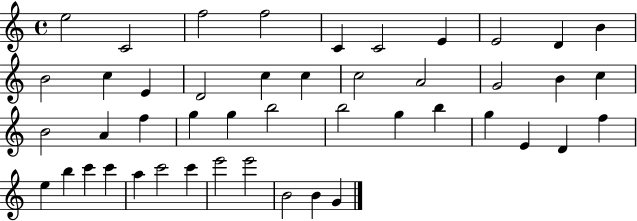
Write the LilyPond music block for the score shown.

{
  \clef treble
  \time 4/4
  \defaultTimeSignature
  \key c \major
  e''2 c'2 | f''2 f''2 | c'4 c'2 e'4 | e'2 d'4 b'4 | \break b'2 c''4 e'4 | d'2 c''4 c''4 | c''2 a'2 | g'2 b'4 c''4 | \break b'2 a'4 f''4 | g''4 g''4 b''2 | b''2 g''4 b''4 | g''4 e'4 d'4 f''4 | \break e''4 b''4 c'''4 c'''4 | a''4 c'''2 c'''4 | e'''2 e'''2 | b'2 b'4 g'4 | \break \bar "|."
}